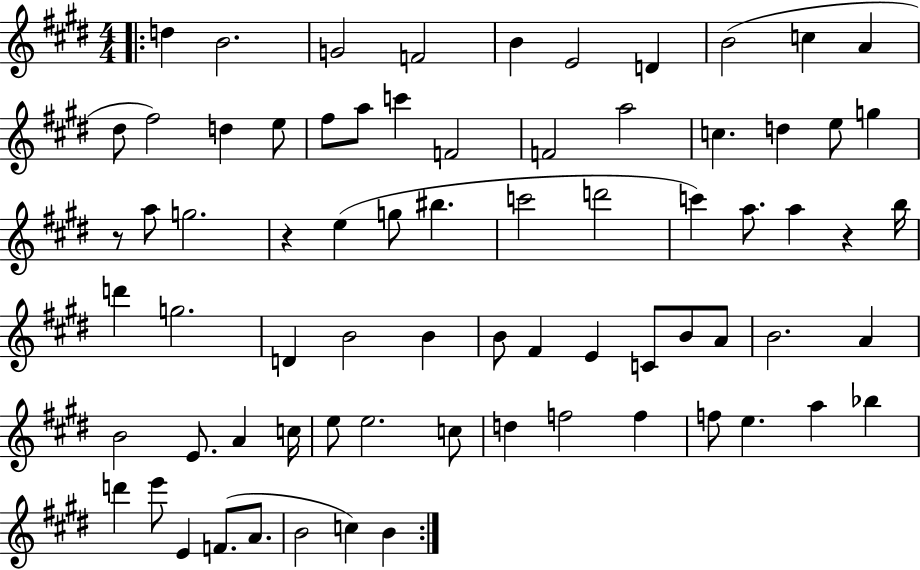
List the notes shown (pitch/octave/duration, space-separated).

D5/q B4/h. G4/h F4/h B4/q E4/h D4/q B4/h C5/q A4/q D#5/e F#5/h D5/q E5/e F#5/e A5/e C6/q F4/h F4/h A5/h C5/q. D5/q E5/e G5/q R/e A5/e G5/h. R/q E5/q G5/e B#5/q. C6/h D6/h C6/q A5/e. A5/q R/q B5/s D6/q G5/h. D4/q B4/h B4/q B4/e F#4/q E4/q C4/e B4/e A4/e B4/h. A4/q B4/h E4/e. A4/q C5/s E5/e E5/h. C5/e D5/q F5/h F5/q F5/e E5/q. A5/q Bb5/q D6/q E6/e E4/q F4/e. A4/e. B4/h C5/q B4/q